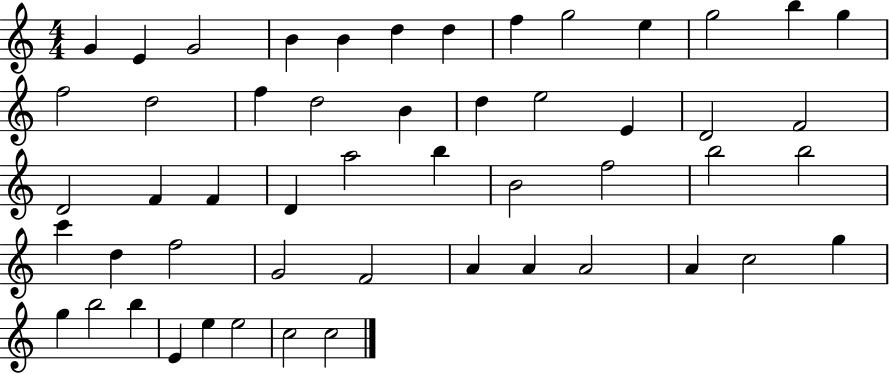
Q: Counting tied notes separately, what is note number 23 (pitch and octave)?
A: F4